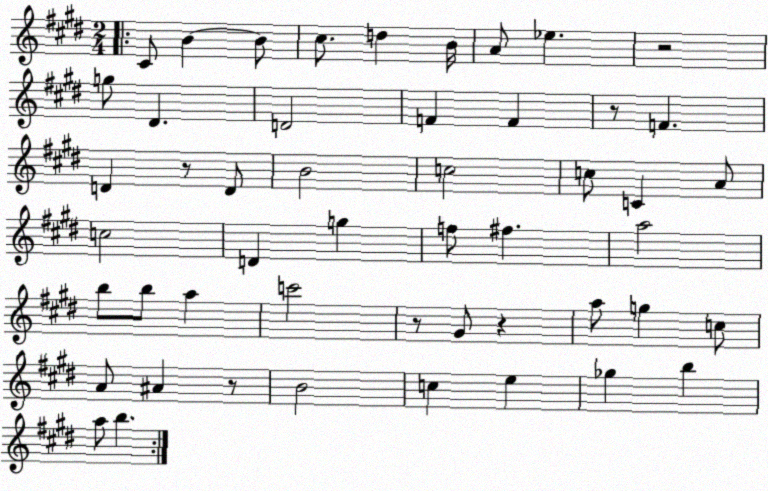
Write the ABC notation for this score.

X:1
T:
M:2/4
L:1/8
K:E
|: C B2- B | c3/2 =d2 B/2 | A _e3 | z4 |
=g D3 | =D4 | =F2 =F2 | z =F3 |
=D2 z =D | B4 | =c4 | =c =C2 A |
=c4 | =D2 =g2 | =f ^f3 | a4 |
b b a2 | =c'4 | z G z2 | a =g2 =c |
A ^A2 z | B4 | =c2 e2 | _g2 b2 |
a b3 :|